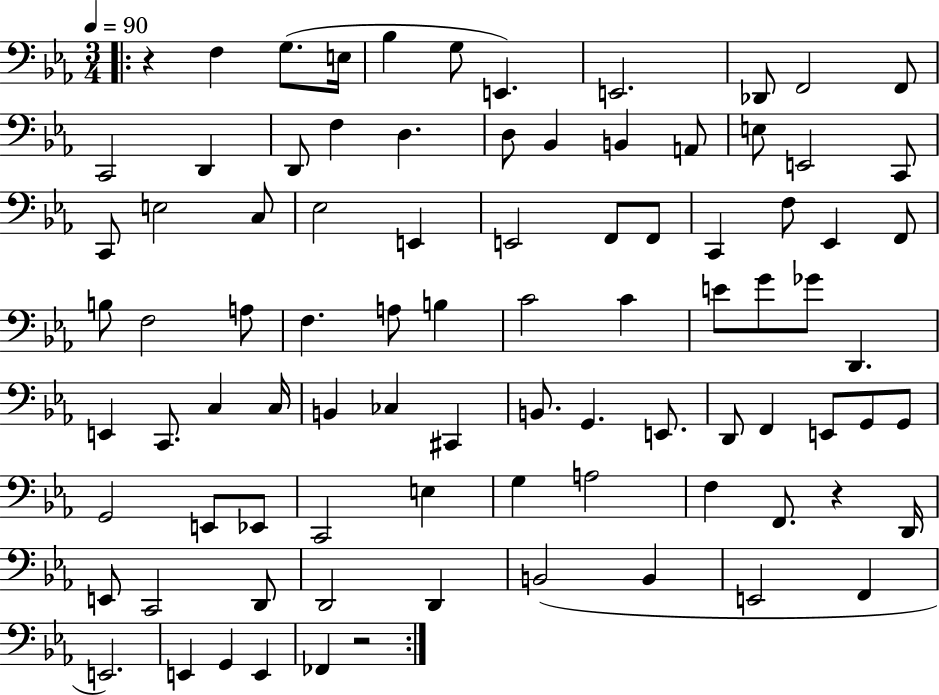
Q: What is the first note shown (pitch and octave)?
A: F3